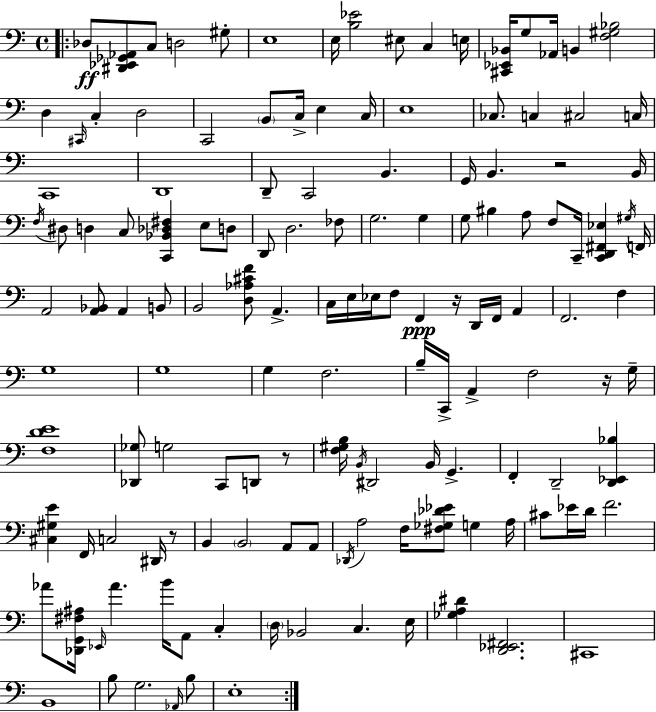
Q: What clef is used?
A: bass